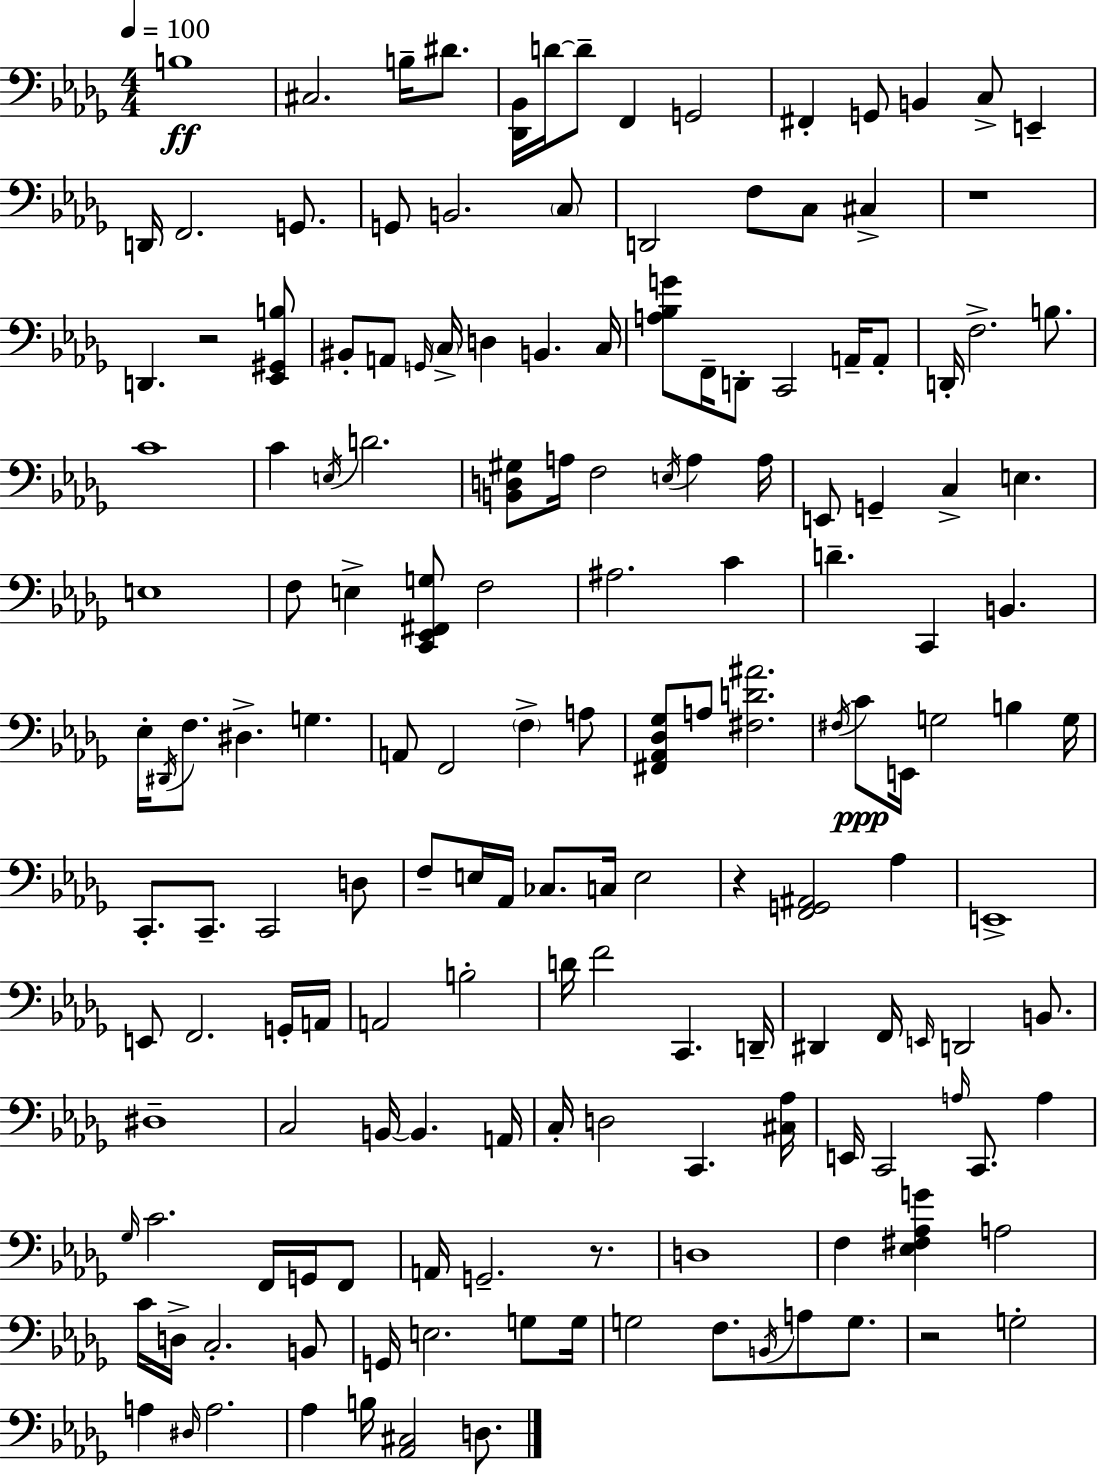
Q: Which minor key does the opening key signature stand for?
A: Bb minor